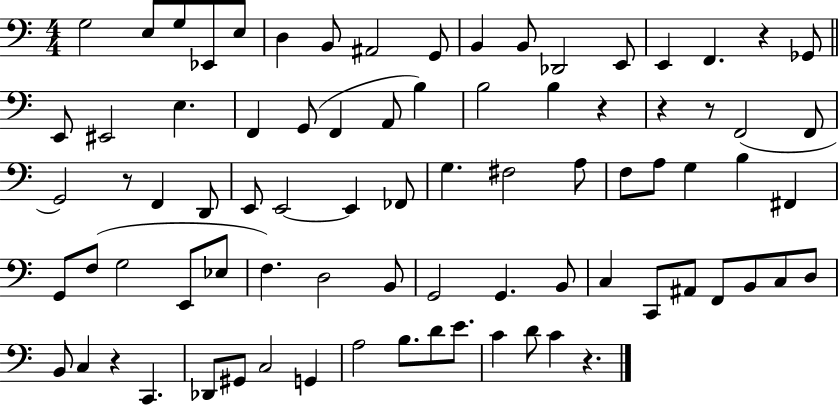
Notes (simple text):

G3/h E3/e G3/e Eb2/e E3/e D3/q B2/e A#2/h G2/e B2/q B2/e Db2/h E2/e E2/q F2/q. R/q Gb2/e E2/e E#2/h E3/q. F2/q G2/e F2/q A2/e B3/q B3/h B3/q R/q R/q R/e F2/h F2/e G2/h R/e F2/q D2/e E2/e E2/h E2/q Fb2/e G3/q. F#3/h A3/e F3/e A3/e G3/q B3/q F#2/q G2/e F3/e G3/h E2/e Eb3/e F3/q. D3/h B2/e G2/h G2/q. B2/e C3/q C2/e A#2/e F2/e B2/e C3/e D3/e B2/e C3/q R/q C2/q. Db2/e G#2/e C3/h G2/q A3/h B3/e. D4/e E4/e. C4/q D4/e C4/q R/q.